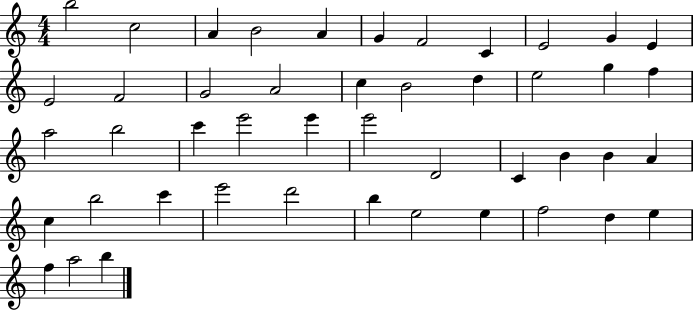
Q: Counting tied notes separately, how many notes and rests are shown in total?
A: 46